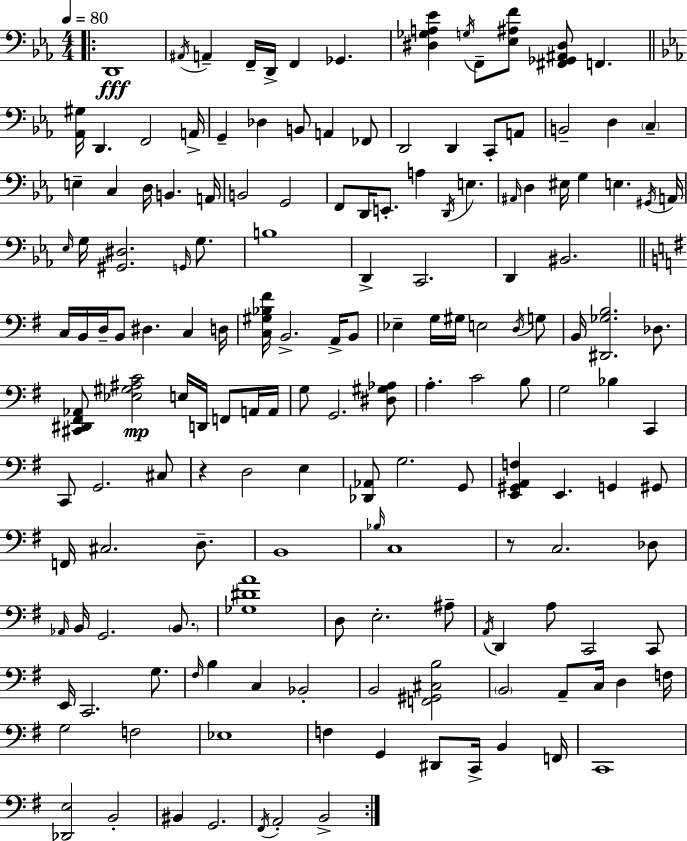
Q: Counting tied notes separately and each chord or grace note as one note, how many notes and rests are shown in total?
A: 161